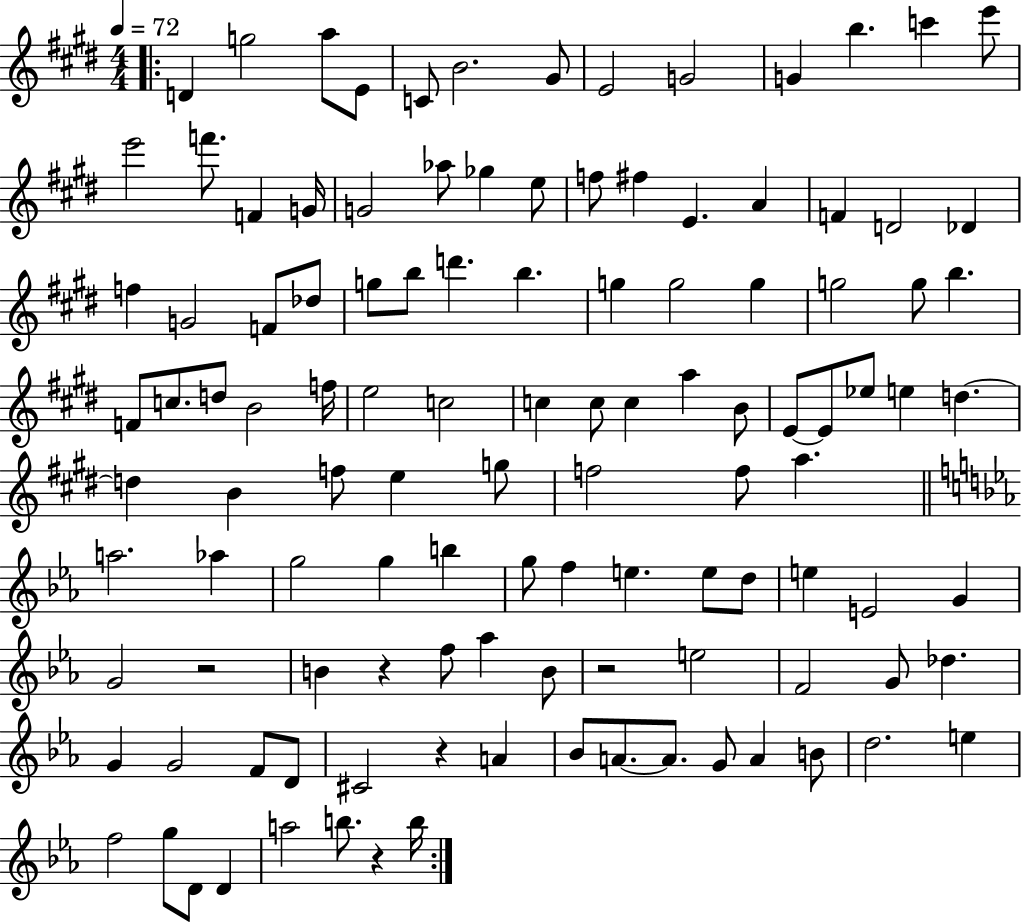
X:1
T:
M:4/4
L:1/8
Q:1/4=72
K:E
|: =D2 =g4 a E | =C B6 G | E4 =G4 | =G2 b3 =c'2 e' |
e'4 =f'3/2 =F2 =G/2 | =G4 _a _g2 e | =f ^f2 E3 A2 | =F2 =D4 _D2 |
=f2 =G4 =F _d | =g b =d'3 b3 | =g2 =g4 =g2 | =g4 =g b3 |
=F =c3/2 =d B4 =f/2 | e4 =c4 | =c2 =c =c2 a2 B | E- E _e =e2 =d3- |
=d2 B2 =f e2 =g | =f4 =f a3 ||
K:Eb
=a6 _a2 | g4 g2 =b2 | g f2 =e3 =e d | =e2 =E4 G2 |
G4 z4 | =B2 z2 f a2 =B | z4 =e4 | F4 G _d3 |
G2 G4 F D | ^C4 z2 =A2 | B =A3/2- =A3/2 G =A2 =B | d6 =e2 |
f4 g D D2 | =a4 =b3/2 z2 =b/2 :|